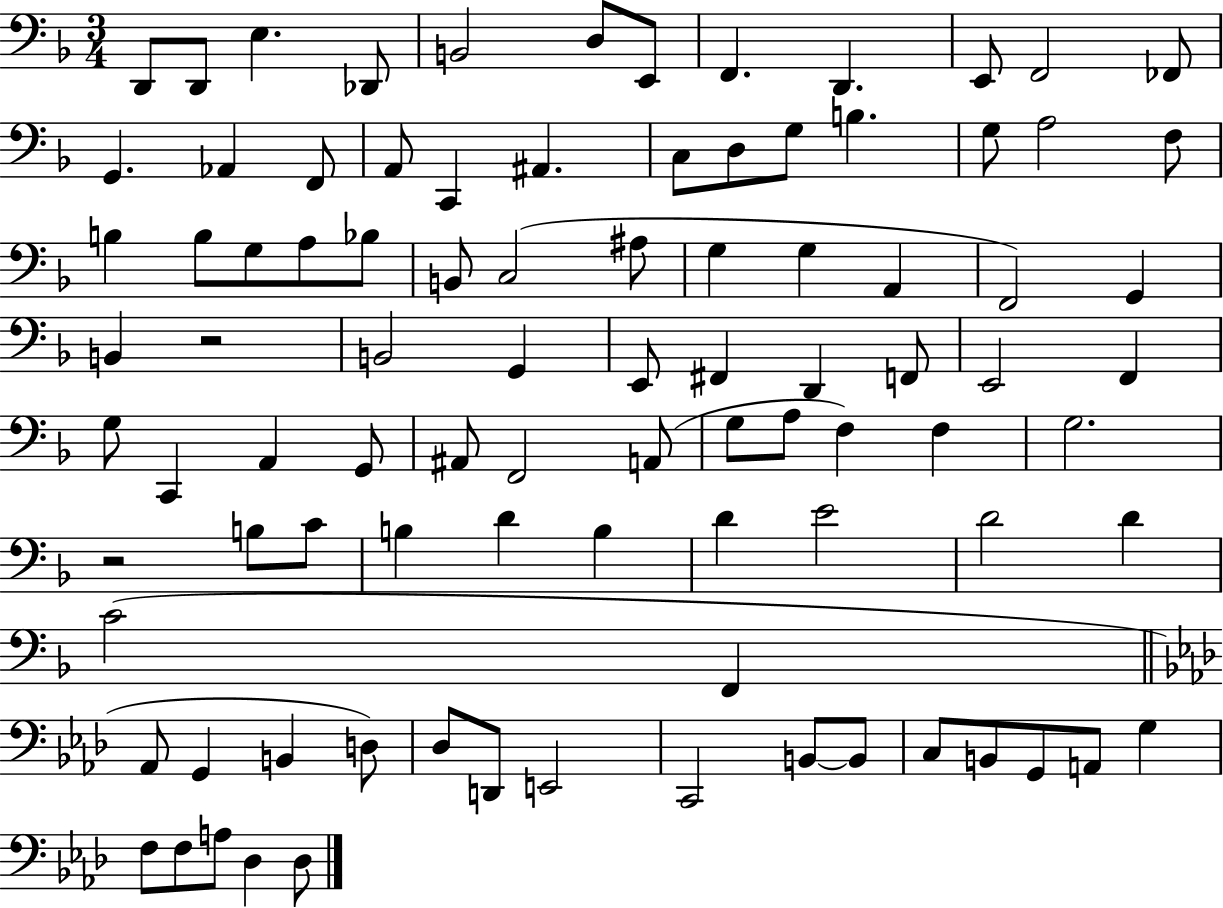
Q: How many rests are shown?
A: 2